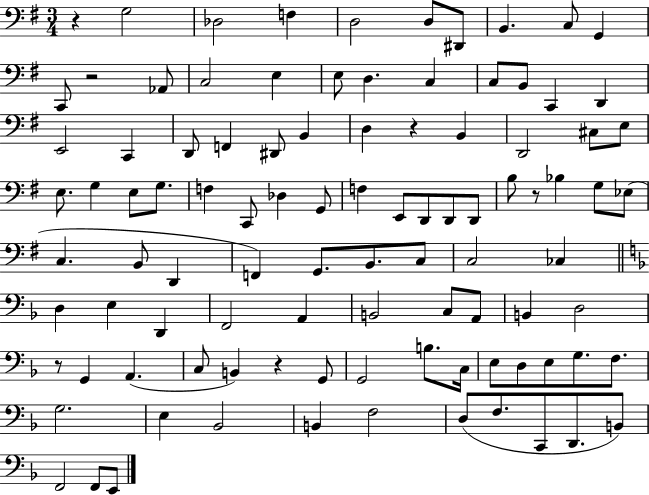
X:1
T:
M:3/4
L:1/8
K:G clef=bass
z2 G,4 | _D,4 =F,2 | D,4 D, ^D,, | B,,3 C, G,,2 |
C,, z4 _A,, | C,4 E,2 | E, D,3 C,2 | C, B,, C,,2 D,,2 |
E,,4 C,,2 | D,, =F,,2 ^D,, B,,2 | D,2 z2 B,,2 | D,,4 ^C, E, |
E,3/2 G,2 E, G,3/2 | =F,2 C,, _D,2 G,, | =F,2 E,, D,, D,, D,, | B, z _B,2 G, (_E, |
C,3 B,, D,,2 | =F,,2) G,,3/2 B,,3/2 C, | C,4 _C,2 ||
K:F clef=bass
D,2 E,2 D,,2 | F,,4 A,,2 | =B,,4 C, A,, | =B,,2 D,4 |
z G,,2 (A,,3 | C, =B,,2) z2 G,, | G,,4 =B,3/2 C,/2 | E, D, E, G,3/2 F,3/2 |
G,6 | E,2 B,,4 | =B,,2 F,4 | (D, F,3/2 C,, D,,3/2 =B,,) |
F,,4 F,, E,, |]